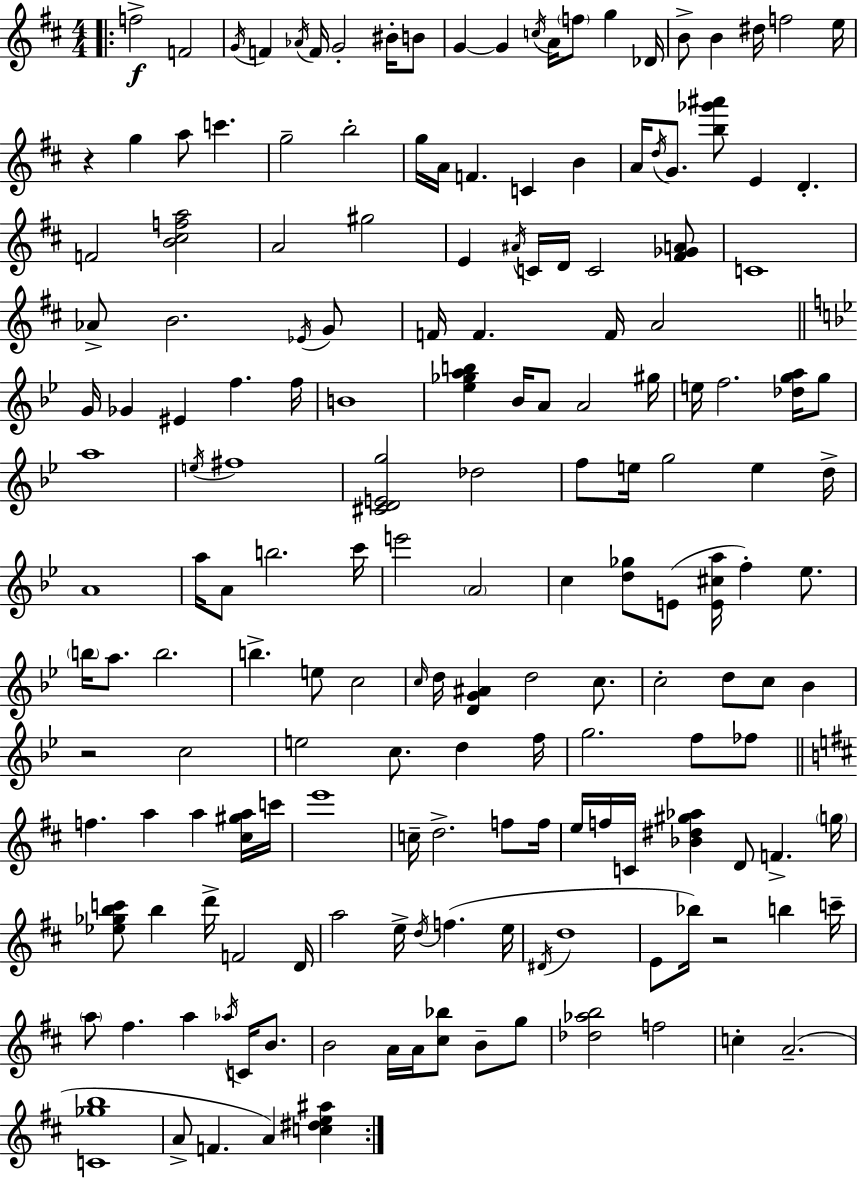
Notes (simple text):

F5/h F4/h {G4/s} F4/q {Ab4/s} F4/s G4/h B#4/s B4/e G4/q G4/q {C5/s} A4/s F5/e G5/q Db4/s B4/e B4/q D#5/s F5/h E5/s R/q G5/q A5/e C6/q. G5/h B5/h G5/s A4/s F4/q. C4/q B4/q A4/s {D5/s} G4/e. [B5,Gb6,A#6]/e E4/q D4/q. F4/h [B4,C#5,F5,A5]/h A4/h G#5/h E4/q {A#4/s} C4/s D4/s C4/h [F#4,Gb4,A4]/e C4/w Ab4/e B4/h. {Eb4/s} G4/e F4/s F4/q. F4/s A4/h G4/s Gb4/q E#4/q F5/q. F5/s B4/w [Eb5,Gb5,A5,B5]/q Bb4/s A4/e A4/h G#5/s E5/s F5/h. [Db5,G5,A5]/s G5/e A5/w {E5/s} F#5/w [C#4,D4,E4,G5]/h Db5/h F5/e E5/s G5/h E5/q D5/s A4/w A5/s A4/e B5/h. C6/s E6/h A4/h C5/q [D5,Gb5]/e E4/e [E4,C#5,A5]/s F5/q Eb5/e. B5/s A5/e. B5/h. B5/q. E5/e C5/h {C5/s} D5/s [D4,G4,A#4]/q D5/h C5/e. C5/h D5/e C5/e Bb4/q R/h C5/h E5/h C5/e. D5/q F5/s G5/h. F5/e Fb5/e F5/q. A5/q A5/q [C#5,G#5,A5]/s C6/s E6/w C5/s D5/h. F5/e F5/s E5/s F5/s C4/s [Bb4,D#5,G#5,Ab5]/q D4/e F4/q. G5/s [Eb5,Gb5,B5,C6]/e B5/q D6/s F4/h D4/s A5/h E5/s {D5/s} F5/q. E5/s {D#4/s} D5/w E4/e Bb5/s R/h B5/q C6/s A5/e F#5/q. A5/q {Ab5/s} C4/s B4/e. B4/h A4/s A4/s [C#5,Bb5]/e B4/e G5/e [Db5,Ab5,B5]/h F5/h C5/q A4/h. [C4,Gb5,B5]/w A4/e F4/q. A4/q [C5,D#5,E5,A#5]/q